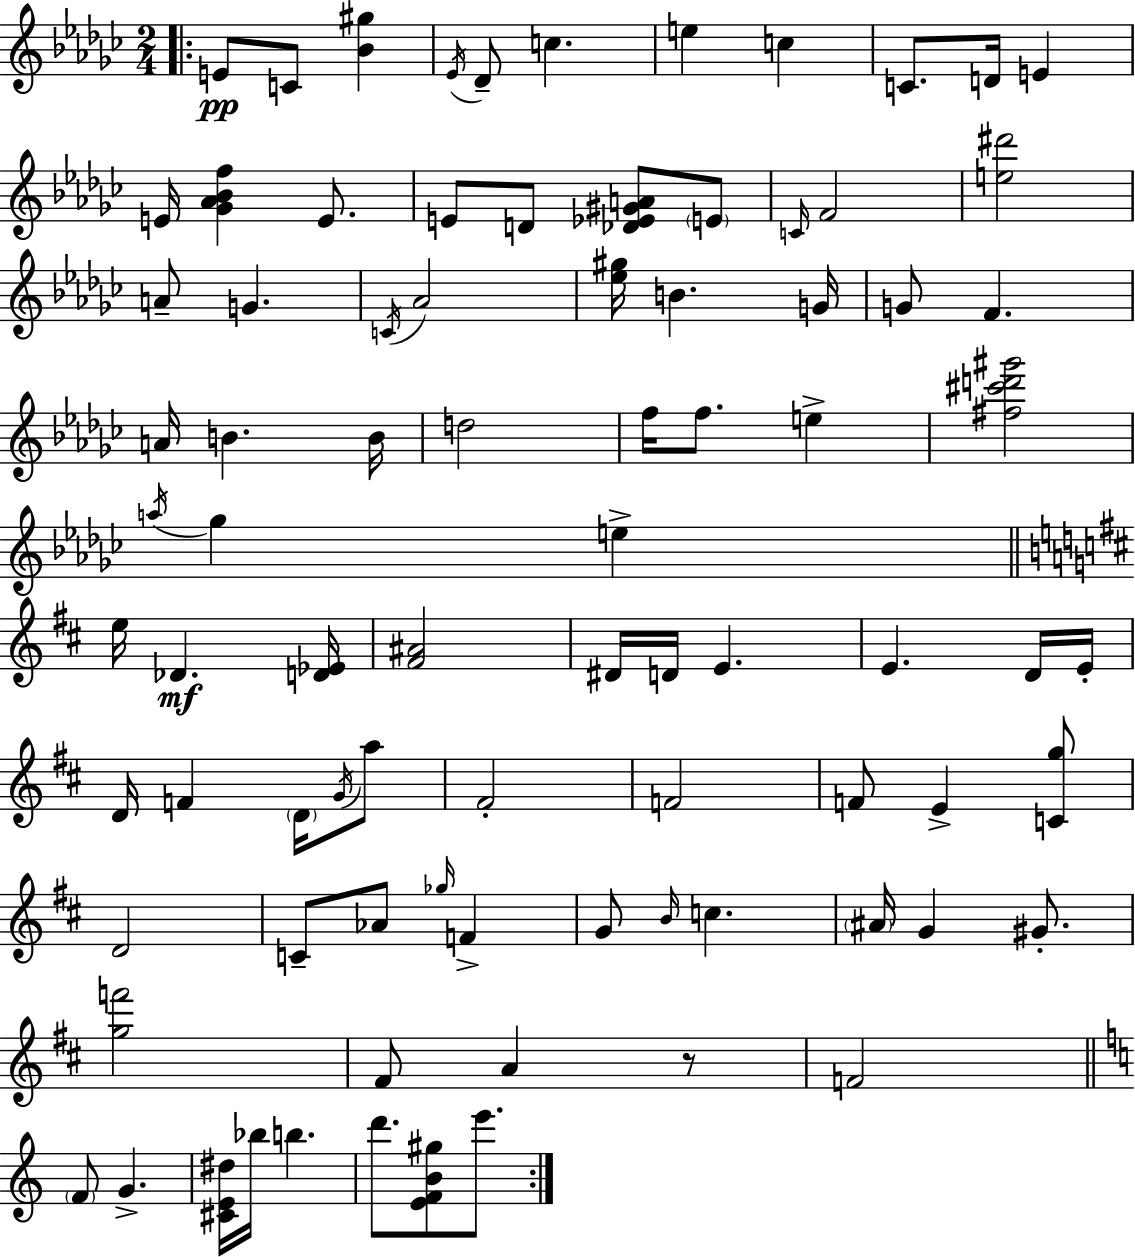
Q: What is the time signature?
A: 2/4